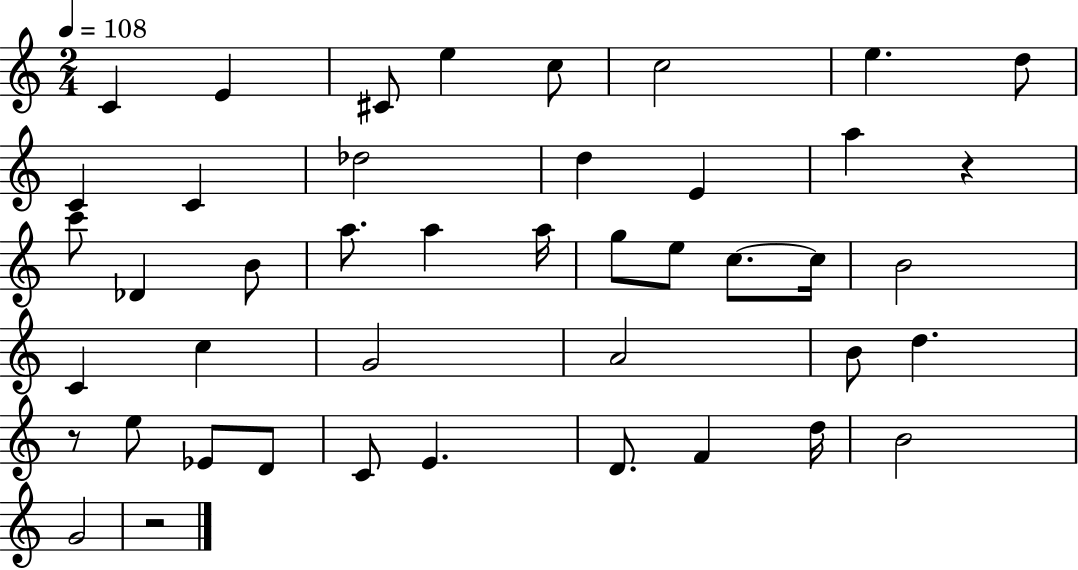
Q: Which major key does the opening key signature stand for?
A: C major